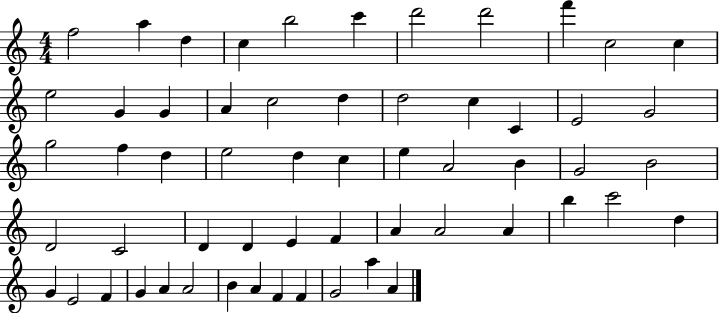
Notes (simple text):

F5/h A5/q D5/q C5/q B5/h C6/q D6/h D6/h F6/q C5/h C5/q E5/h G4/q G4/q A4/q C5/h D5/q D5/h C5/q C4/q E4/h G4/h G5/h F5/q D5/q E5/h D5/q C5/q E5/q A4/h B4/q G4/h B4/h D4/h C4/h D4/q D4/q E4/q F4/q A4/q A4/h A4/q B5/q C6/h D5/q G4/q E4/h F4/q G4/q A4/q A4/h B4/q A4/q F4/q F4/q G4/h A5/q A4/q